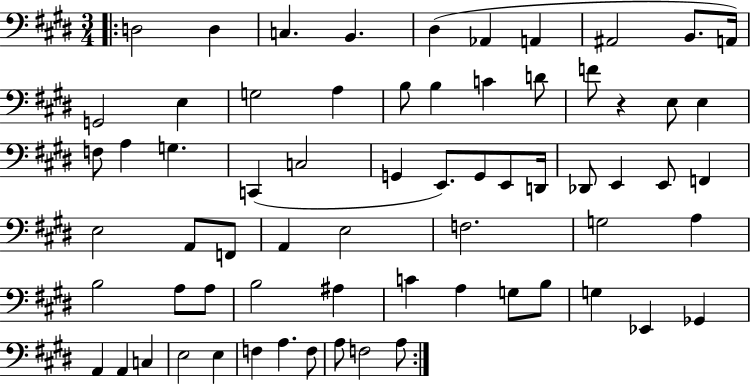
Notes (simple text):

D3/h D3/q C3/q. B2/q. D#3/q Ab2/q A2/q A#2/h B2/e. A2/s G2/h E3/q G3/h A3/q B3/e B3/q C4/q D4/e F4/e R/q E3/e E3/q F3/e A3/q G3/q. C2/q C3/h G2/q E2/e. G2/e E2/e D2/s Db2/e E2/q E2/e F2/q E3/h A2/e F2/e A2/q E3/h F3/h. G3/h A3/q B3/h A3/e A3/e B3/h A#3/q C4/q A3/q G3/e B3/e G3/q Eb2/q Gb2/q A2/q A2/q C3/q E3/h E3/q F3/q A3/q. F3/e A3/e F3/h A3/e